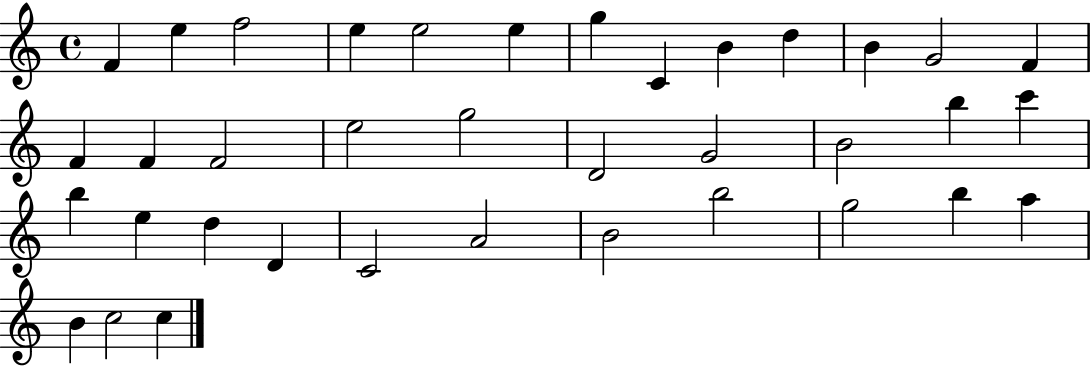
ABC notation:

X:1
T:
M:C
L:1/8
K:C
F2 e2 f4 | e2 e4 e2 | g2 C2 B2 d2 | B2 G4 F2 |
F2 F2 F4 | e4 g4 | D4 G4 | B4 b2 c'2 |
b2 e2 d2 D2 | C4 A4 | B4 b4 | g4 b2 a2 |
B2 c4 c2 |]